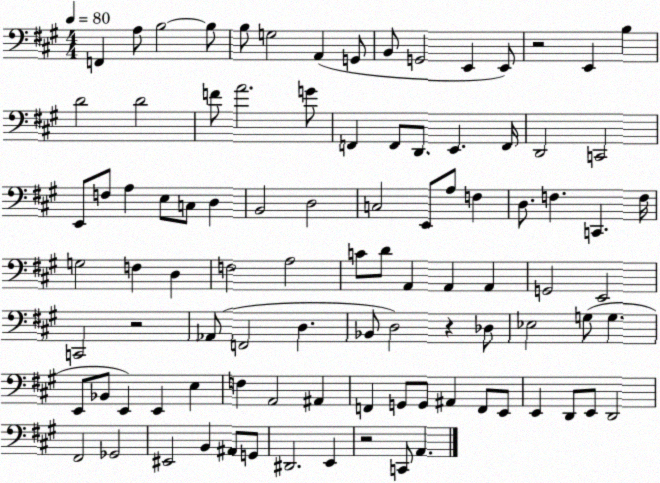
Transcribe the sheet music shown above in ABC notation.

X:1
T:
M:4/4
L:1/8
Q:1/4=80
K:A clef=bass
=F,,2 A, B,4- B, | B, =G,4 (A,,2 =G,, | B,, =G,,4 E,,2 E,,) | z4 E,,2 B,2 |
D4 D4 | =F A6 =G | =F,,2 =F,, D,,3/2 E,,3 =F,,/2 | D,,4 =C,,4 |
E,, =F, A,2 E, =C, D,2 | B,,4 D,4 | =C,4 E,, A, =F,2 | D,3/2 =F,3 =C,,3 =F,/2 |
=G,4 =F,2 D,2 | =F,4 A,4 | =C D A,,2 A,,2 A,,2 | =G,,4 E,,4 |
=C,,4 z4 | (_A,, =F,,4 D,3 | _B,, D,4) z2 _D, | _E,4 (=G, =G,3 |
E,, _B,, E,,2) E,,2 E,2 | =F,2 A,,4 ^A,,2 | =F,,2 =G,, =G,, ^A,,2 =F,, E,, | E,,2 D,, E,, D,,4 |
F,,4 _G,,4 | ^E,,4 B,,2 ^A,, =G,, | ^D,,6 E,,2 | z4 =C,, A,,3 |]